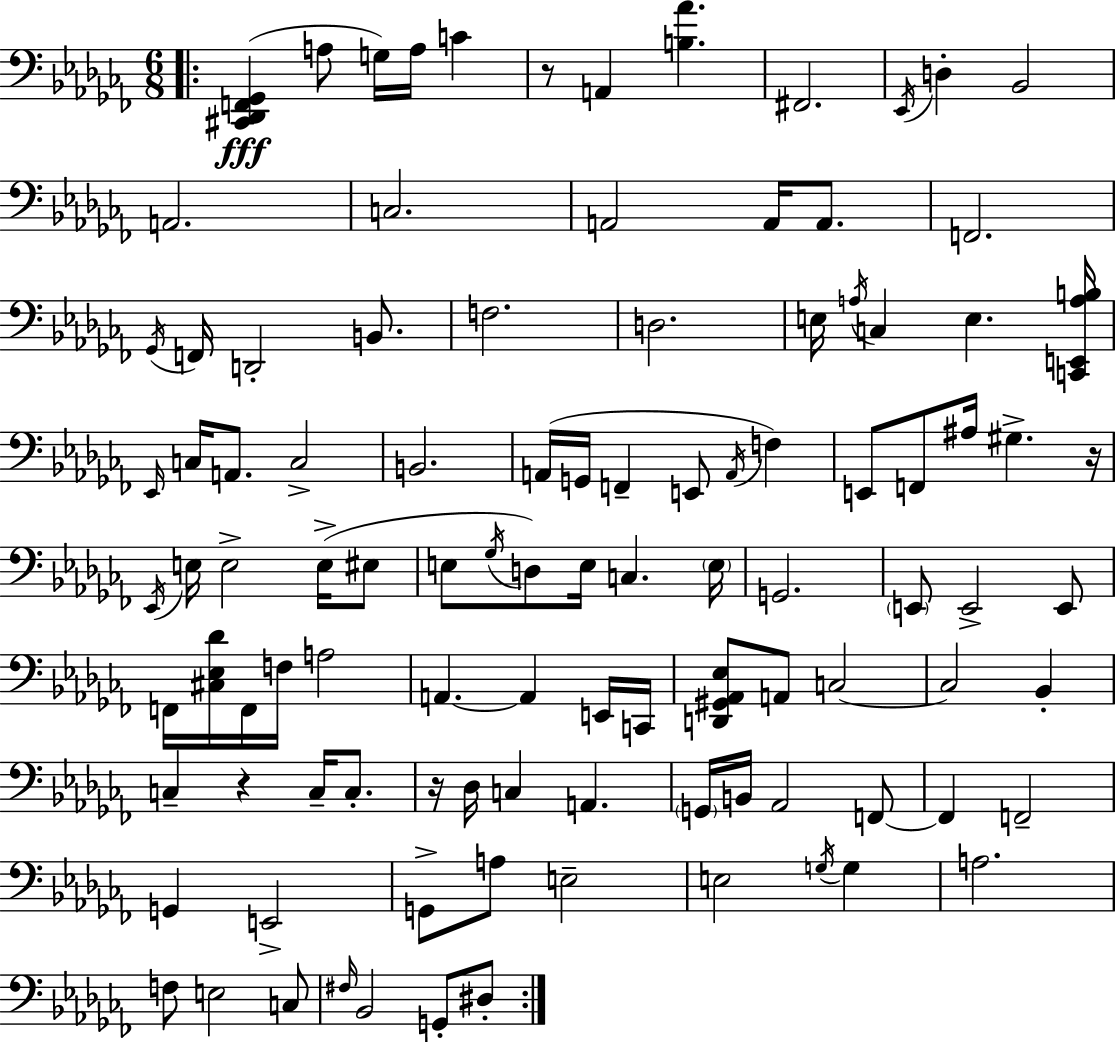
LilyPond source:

{
  \clef bass
  \numericTimeSignature
  \time 6/8
  \key aes \minor
  \repeat volta 2 { \bar ".|:" <cis, des, f, ges,>4(\fff a8 g16) a16 c'4 | r8 a,4 <b aes'>4. | fis,2. | \acciaccatura { ees,16 } d4-. bes,2 | \break a,2. | c2. | a,2 a,16 a,8. | f,2. | \break \acciaccatura { ges,16 } f,16 d,2-. b,8. | f2. | d2. | e16 \acciaccatura { a16 } c4 e4. <c, e, a b>16 | \break \grace { ees,16 } c16 a,8. c2-> | b,2. | a,16( g,16 f,4-- e,8 \acciaccatura { a,16 }) f4 | e,8 f,8 ais16 gis4.-> r16 | \break \acciaccatura { ees,16 } e16 e2-> e16->( eis8 | e8 \acciaccatura { ges16 } d8) e16 c4. \parenthesize e16 | g,2. | \parenthesize e,8 e,2-> e,8 | \break f,16 <cis ees des'>16 f,16 f16 a2 | a,4.~ a,4 e,16 c,16 | <d, gis, aes, ees>8 a,8 c2~ | c2 bes,4-. | \break c4-- r4 c16-- c8.-. | r16 des16 c4 a,4. | \parenthesize g,16 b,16 aes,2 f,8~ | f,4 f,2-- | \break g,4 e,2-> | g,8-> a8 e2-- | e2 \acciaccatura { g16 } g4 | a2. | \break f8 e2 c8 | \grace { fis16 } bes,2 g,8-. dis8-. | }
}